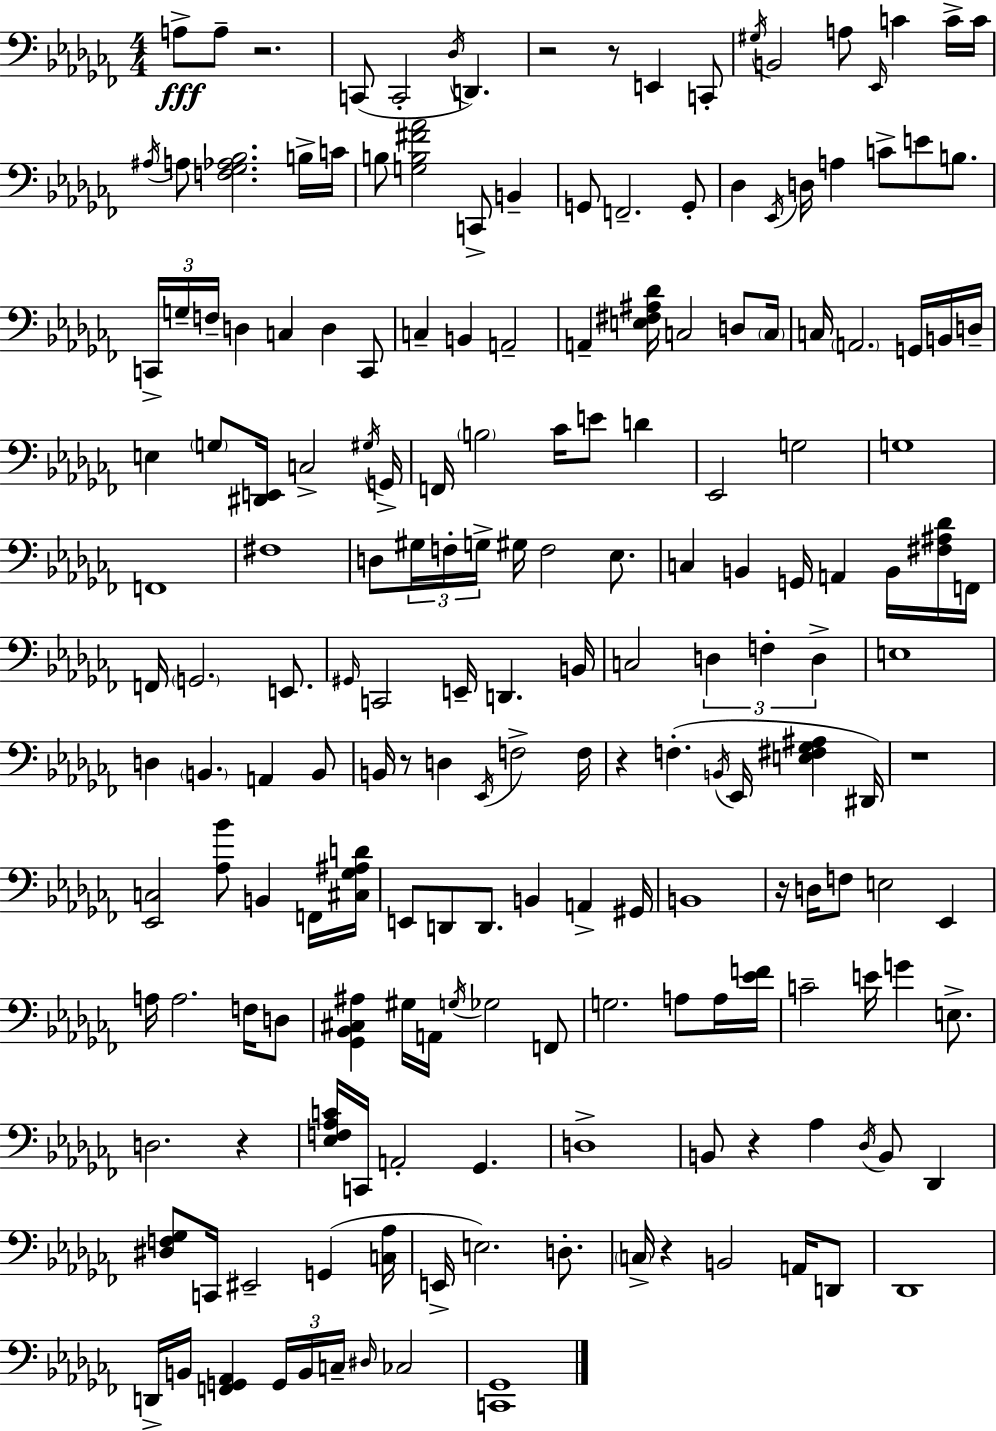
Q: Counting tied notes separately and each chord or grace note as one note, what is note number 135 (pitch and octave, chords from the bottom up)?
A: G3